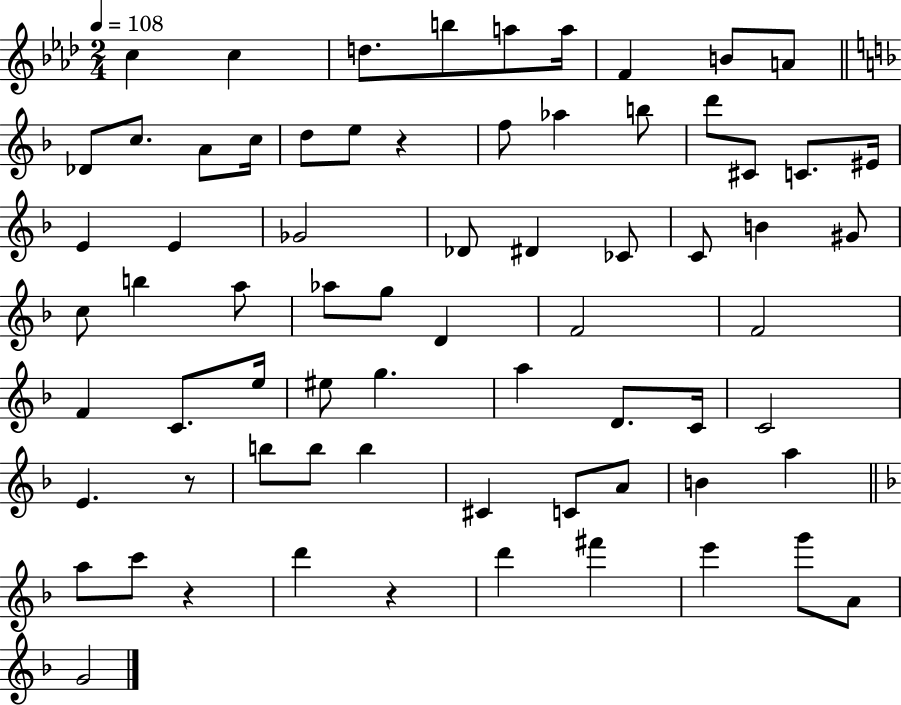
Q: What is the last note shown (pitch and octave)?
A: G4